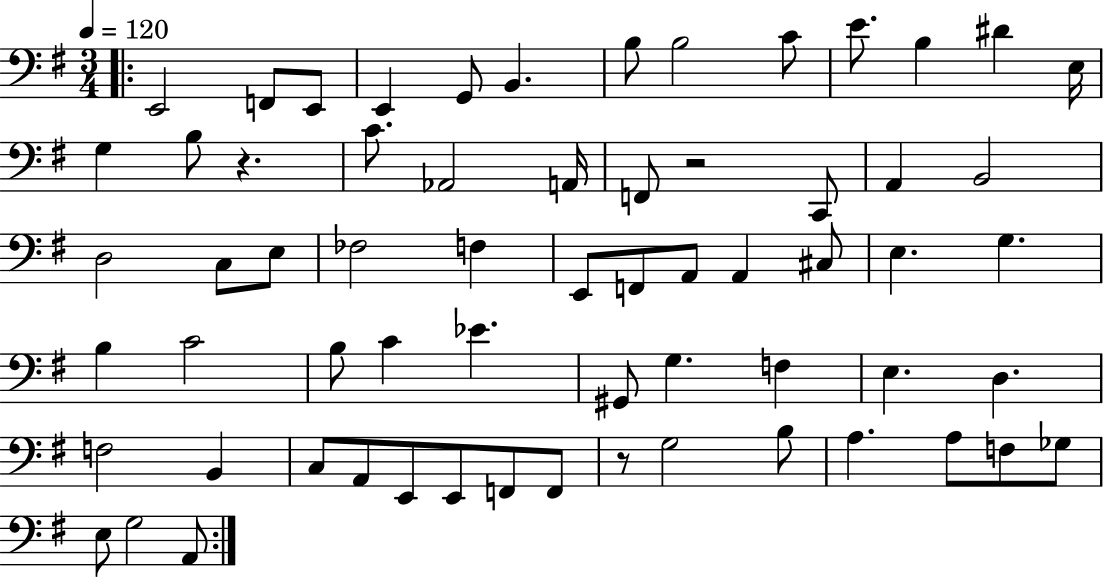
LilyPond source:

{
  \clef bass
  \numericTimeSignature
  \time 3/4
  \key g \major
  \tempo 4 = 120
  \repeat volta 2 { \bar ".|:" e,2 f,8 e,8 | e,4 g,8 b,4. | b8 b2 c'8 | e'8. b4 dis'4 e16 | \break g4 b8 r4. | c'8. aes,2 a,16 | f,8 r2 c,8 | a,4 b,2 | \break d2 c8 e8 | fes2 f4 | e,8 f,8 a,8 a,4 cis8 | e4. g4. | \break b4 c'2 | b8 c'4 ees'4. | gis,8 g4. f4 | e4. d4. | \break f2 b,4 | c8 a,8 e,8 e,8 f,8 f,8 | r8 g2 b8 | a4. a8 f8 ges8 | \break e8 g2 a,8 | }
}